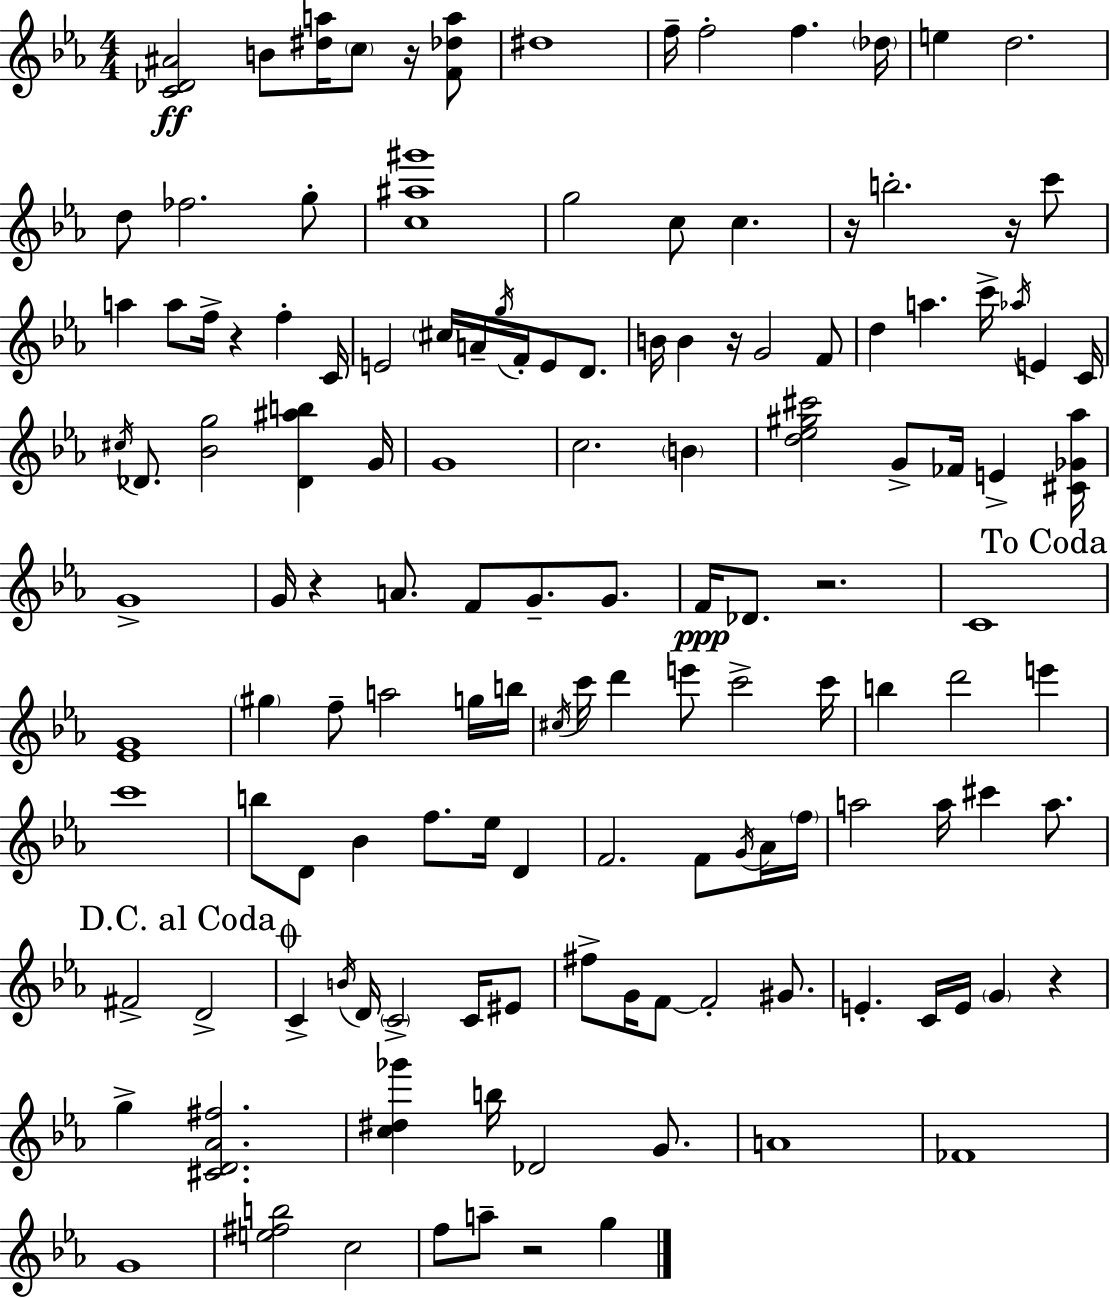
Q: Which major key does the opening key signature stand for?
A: Eb major